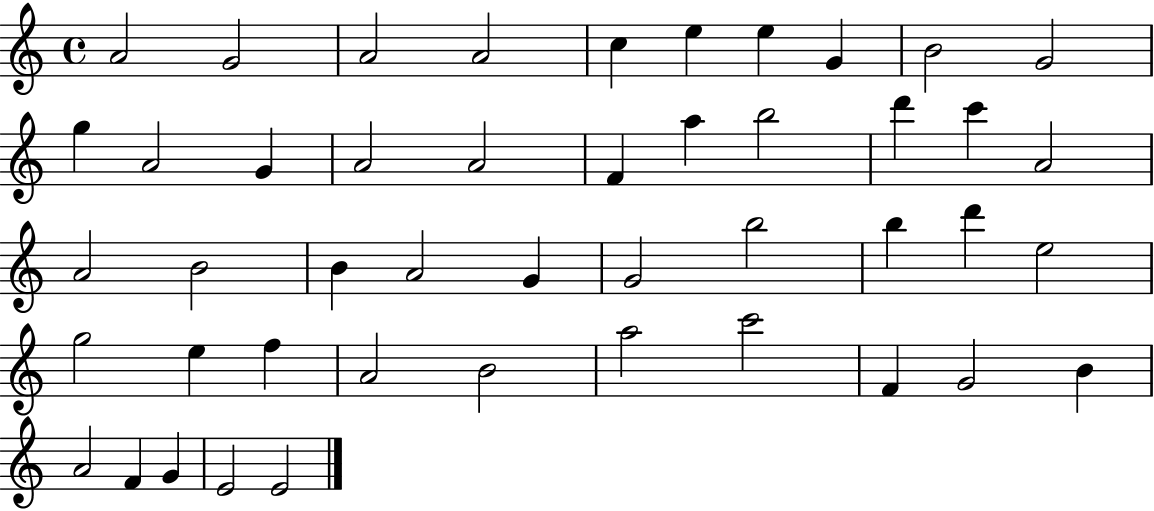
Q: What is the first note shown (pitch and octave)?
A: A4